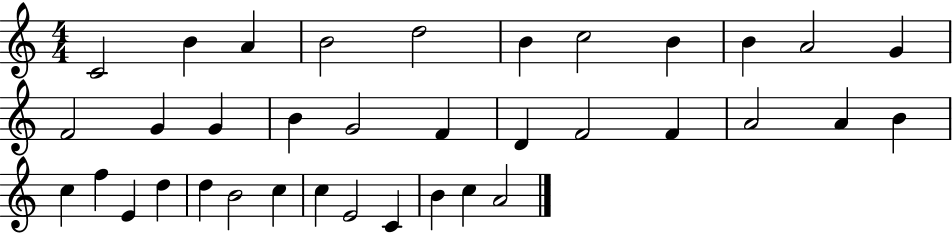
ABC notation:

X:1
T:
M:4/4
L:1/8
K:C
C4 B2 A2 | B4 d4 | B2 c4 B2 | B2 A4 G2 |
F4 G2 G2 | B2 G4 F2 | D2 F4 F2 | A4 A2 B2 |
c2 f2 E2 d2 | d2 B4 c2 | c2 E4 C2 | B2 c2 A4 |]